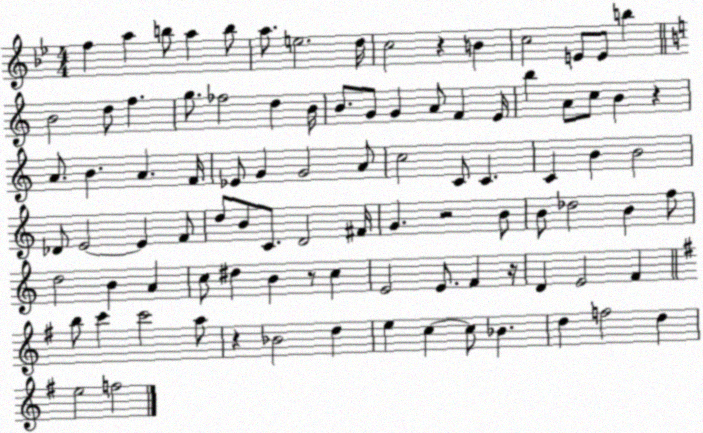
X:1
T:
M:4/4
L:1/8
K:Bb
f2 a2 =b a2 =b | a3/2 =e6 d/2 | c4 z2 =B2 | c4 =E =E =b2 ||
K:C
B4 d f3 | g3/2 _f4 d2 B/2 | B3/2 G G2 A F2 E/2 | b2 A c B2 z2 |
A3/2 B3 A3 F/2 | _E G2 G4 A | c4 C C3 | C2 B2 B4 |
_D E4- E2 F | d B C3/2 D4 ^F/2 | G3 z4 B | B _d4 B2 f |
d4 B2 A2 | c ^d2 B2 z c2 | E4 E3/2 F2 z/2 | D2 E4 F2 ||
K:G
b c'2 c'4 a | z2 _B4 d2 | e2 c2- c _B3 | d2 =f4 d2 |
e4 =f4 |]